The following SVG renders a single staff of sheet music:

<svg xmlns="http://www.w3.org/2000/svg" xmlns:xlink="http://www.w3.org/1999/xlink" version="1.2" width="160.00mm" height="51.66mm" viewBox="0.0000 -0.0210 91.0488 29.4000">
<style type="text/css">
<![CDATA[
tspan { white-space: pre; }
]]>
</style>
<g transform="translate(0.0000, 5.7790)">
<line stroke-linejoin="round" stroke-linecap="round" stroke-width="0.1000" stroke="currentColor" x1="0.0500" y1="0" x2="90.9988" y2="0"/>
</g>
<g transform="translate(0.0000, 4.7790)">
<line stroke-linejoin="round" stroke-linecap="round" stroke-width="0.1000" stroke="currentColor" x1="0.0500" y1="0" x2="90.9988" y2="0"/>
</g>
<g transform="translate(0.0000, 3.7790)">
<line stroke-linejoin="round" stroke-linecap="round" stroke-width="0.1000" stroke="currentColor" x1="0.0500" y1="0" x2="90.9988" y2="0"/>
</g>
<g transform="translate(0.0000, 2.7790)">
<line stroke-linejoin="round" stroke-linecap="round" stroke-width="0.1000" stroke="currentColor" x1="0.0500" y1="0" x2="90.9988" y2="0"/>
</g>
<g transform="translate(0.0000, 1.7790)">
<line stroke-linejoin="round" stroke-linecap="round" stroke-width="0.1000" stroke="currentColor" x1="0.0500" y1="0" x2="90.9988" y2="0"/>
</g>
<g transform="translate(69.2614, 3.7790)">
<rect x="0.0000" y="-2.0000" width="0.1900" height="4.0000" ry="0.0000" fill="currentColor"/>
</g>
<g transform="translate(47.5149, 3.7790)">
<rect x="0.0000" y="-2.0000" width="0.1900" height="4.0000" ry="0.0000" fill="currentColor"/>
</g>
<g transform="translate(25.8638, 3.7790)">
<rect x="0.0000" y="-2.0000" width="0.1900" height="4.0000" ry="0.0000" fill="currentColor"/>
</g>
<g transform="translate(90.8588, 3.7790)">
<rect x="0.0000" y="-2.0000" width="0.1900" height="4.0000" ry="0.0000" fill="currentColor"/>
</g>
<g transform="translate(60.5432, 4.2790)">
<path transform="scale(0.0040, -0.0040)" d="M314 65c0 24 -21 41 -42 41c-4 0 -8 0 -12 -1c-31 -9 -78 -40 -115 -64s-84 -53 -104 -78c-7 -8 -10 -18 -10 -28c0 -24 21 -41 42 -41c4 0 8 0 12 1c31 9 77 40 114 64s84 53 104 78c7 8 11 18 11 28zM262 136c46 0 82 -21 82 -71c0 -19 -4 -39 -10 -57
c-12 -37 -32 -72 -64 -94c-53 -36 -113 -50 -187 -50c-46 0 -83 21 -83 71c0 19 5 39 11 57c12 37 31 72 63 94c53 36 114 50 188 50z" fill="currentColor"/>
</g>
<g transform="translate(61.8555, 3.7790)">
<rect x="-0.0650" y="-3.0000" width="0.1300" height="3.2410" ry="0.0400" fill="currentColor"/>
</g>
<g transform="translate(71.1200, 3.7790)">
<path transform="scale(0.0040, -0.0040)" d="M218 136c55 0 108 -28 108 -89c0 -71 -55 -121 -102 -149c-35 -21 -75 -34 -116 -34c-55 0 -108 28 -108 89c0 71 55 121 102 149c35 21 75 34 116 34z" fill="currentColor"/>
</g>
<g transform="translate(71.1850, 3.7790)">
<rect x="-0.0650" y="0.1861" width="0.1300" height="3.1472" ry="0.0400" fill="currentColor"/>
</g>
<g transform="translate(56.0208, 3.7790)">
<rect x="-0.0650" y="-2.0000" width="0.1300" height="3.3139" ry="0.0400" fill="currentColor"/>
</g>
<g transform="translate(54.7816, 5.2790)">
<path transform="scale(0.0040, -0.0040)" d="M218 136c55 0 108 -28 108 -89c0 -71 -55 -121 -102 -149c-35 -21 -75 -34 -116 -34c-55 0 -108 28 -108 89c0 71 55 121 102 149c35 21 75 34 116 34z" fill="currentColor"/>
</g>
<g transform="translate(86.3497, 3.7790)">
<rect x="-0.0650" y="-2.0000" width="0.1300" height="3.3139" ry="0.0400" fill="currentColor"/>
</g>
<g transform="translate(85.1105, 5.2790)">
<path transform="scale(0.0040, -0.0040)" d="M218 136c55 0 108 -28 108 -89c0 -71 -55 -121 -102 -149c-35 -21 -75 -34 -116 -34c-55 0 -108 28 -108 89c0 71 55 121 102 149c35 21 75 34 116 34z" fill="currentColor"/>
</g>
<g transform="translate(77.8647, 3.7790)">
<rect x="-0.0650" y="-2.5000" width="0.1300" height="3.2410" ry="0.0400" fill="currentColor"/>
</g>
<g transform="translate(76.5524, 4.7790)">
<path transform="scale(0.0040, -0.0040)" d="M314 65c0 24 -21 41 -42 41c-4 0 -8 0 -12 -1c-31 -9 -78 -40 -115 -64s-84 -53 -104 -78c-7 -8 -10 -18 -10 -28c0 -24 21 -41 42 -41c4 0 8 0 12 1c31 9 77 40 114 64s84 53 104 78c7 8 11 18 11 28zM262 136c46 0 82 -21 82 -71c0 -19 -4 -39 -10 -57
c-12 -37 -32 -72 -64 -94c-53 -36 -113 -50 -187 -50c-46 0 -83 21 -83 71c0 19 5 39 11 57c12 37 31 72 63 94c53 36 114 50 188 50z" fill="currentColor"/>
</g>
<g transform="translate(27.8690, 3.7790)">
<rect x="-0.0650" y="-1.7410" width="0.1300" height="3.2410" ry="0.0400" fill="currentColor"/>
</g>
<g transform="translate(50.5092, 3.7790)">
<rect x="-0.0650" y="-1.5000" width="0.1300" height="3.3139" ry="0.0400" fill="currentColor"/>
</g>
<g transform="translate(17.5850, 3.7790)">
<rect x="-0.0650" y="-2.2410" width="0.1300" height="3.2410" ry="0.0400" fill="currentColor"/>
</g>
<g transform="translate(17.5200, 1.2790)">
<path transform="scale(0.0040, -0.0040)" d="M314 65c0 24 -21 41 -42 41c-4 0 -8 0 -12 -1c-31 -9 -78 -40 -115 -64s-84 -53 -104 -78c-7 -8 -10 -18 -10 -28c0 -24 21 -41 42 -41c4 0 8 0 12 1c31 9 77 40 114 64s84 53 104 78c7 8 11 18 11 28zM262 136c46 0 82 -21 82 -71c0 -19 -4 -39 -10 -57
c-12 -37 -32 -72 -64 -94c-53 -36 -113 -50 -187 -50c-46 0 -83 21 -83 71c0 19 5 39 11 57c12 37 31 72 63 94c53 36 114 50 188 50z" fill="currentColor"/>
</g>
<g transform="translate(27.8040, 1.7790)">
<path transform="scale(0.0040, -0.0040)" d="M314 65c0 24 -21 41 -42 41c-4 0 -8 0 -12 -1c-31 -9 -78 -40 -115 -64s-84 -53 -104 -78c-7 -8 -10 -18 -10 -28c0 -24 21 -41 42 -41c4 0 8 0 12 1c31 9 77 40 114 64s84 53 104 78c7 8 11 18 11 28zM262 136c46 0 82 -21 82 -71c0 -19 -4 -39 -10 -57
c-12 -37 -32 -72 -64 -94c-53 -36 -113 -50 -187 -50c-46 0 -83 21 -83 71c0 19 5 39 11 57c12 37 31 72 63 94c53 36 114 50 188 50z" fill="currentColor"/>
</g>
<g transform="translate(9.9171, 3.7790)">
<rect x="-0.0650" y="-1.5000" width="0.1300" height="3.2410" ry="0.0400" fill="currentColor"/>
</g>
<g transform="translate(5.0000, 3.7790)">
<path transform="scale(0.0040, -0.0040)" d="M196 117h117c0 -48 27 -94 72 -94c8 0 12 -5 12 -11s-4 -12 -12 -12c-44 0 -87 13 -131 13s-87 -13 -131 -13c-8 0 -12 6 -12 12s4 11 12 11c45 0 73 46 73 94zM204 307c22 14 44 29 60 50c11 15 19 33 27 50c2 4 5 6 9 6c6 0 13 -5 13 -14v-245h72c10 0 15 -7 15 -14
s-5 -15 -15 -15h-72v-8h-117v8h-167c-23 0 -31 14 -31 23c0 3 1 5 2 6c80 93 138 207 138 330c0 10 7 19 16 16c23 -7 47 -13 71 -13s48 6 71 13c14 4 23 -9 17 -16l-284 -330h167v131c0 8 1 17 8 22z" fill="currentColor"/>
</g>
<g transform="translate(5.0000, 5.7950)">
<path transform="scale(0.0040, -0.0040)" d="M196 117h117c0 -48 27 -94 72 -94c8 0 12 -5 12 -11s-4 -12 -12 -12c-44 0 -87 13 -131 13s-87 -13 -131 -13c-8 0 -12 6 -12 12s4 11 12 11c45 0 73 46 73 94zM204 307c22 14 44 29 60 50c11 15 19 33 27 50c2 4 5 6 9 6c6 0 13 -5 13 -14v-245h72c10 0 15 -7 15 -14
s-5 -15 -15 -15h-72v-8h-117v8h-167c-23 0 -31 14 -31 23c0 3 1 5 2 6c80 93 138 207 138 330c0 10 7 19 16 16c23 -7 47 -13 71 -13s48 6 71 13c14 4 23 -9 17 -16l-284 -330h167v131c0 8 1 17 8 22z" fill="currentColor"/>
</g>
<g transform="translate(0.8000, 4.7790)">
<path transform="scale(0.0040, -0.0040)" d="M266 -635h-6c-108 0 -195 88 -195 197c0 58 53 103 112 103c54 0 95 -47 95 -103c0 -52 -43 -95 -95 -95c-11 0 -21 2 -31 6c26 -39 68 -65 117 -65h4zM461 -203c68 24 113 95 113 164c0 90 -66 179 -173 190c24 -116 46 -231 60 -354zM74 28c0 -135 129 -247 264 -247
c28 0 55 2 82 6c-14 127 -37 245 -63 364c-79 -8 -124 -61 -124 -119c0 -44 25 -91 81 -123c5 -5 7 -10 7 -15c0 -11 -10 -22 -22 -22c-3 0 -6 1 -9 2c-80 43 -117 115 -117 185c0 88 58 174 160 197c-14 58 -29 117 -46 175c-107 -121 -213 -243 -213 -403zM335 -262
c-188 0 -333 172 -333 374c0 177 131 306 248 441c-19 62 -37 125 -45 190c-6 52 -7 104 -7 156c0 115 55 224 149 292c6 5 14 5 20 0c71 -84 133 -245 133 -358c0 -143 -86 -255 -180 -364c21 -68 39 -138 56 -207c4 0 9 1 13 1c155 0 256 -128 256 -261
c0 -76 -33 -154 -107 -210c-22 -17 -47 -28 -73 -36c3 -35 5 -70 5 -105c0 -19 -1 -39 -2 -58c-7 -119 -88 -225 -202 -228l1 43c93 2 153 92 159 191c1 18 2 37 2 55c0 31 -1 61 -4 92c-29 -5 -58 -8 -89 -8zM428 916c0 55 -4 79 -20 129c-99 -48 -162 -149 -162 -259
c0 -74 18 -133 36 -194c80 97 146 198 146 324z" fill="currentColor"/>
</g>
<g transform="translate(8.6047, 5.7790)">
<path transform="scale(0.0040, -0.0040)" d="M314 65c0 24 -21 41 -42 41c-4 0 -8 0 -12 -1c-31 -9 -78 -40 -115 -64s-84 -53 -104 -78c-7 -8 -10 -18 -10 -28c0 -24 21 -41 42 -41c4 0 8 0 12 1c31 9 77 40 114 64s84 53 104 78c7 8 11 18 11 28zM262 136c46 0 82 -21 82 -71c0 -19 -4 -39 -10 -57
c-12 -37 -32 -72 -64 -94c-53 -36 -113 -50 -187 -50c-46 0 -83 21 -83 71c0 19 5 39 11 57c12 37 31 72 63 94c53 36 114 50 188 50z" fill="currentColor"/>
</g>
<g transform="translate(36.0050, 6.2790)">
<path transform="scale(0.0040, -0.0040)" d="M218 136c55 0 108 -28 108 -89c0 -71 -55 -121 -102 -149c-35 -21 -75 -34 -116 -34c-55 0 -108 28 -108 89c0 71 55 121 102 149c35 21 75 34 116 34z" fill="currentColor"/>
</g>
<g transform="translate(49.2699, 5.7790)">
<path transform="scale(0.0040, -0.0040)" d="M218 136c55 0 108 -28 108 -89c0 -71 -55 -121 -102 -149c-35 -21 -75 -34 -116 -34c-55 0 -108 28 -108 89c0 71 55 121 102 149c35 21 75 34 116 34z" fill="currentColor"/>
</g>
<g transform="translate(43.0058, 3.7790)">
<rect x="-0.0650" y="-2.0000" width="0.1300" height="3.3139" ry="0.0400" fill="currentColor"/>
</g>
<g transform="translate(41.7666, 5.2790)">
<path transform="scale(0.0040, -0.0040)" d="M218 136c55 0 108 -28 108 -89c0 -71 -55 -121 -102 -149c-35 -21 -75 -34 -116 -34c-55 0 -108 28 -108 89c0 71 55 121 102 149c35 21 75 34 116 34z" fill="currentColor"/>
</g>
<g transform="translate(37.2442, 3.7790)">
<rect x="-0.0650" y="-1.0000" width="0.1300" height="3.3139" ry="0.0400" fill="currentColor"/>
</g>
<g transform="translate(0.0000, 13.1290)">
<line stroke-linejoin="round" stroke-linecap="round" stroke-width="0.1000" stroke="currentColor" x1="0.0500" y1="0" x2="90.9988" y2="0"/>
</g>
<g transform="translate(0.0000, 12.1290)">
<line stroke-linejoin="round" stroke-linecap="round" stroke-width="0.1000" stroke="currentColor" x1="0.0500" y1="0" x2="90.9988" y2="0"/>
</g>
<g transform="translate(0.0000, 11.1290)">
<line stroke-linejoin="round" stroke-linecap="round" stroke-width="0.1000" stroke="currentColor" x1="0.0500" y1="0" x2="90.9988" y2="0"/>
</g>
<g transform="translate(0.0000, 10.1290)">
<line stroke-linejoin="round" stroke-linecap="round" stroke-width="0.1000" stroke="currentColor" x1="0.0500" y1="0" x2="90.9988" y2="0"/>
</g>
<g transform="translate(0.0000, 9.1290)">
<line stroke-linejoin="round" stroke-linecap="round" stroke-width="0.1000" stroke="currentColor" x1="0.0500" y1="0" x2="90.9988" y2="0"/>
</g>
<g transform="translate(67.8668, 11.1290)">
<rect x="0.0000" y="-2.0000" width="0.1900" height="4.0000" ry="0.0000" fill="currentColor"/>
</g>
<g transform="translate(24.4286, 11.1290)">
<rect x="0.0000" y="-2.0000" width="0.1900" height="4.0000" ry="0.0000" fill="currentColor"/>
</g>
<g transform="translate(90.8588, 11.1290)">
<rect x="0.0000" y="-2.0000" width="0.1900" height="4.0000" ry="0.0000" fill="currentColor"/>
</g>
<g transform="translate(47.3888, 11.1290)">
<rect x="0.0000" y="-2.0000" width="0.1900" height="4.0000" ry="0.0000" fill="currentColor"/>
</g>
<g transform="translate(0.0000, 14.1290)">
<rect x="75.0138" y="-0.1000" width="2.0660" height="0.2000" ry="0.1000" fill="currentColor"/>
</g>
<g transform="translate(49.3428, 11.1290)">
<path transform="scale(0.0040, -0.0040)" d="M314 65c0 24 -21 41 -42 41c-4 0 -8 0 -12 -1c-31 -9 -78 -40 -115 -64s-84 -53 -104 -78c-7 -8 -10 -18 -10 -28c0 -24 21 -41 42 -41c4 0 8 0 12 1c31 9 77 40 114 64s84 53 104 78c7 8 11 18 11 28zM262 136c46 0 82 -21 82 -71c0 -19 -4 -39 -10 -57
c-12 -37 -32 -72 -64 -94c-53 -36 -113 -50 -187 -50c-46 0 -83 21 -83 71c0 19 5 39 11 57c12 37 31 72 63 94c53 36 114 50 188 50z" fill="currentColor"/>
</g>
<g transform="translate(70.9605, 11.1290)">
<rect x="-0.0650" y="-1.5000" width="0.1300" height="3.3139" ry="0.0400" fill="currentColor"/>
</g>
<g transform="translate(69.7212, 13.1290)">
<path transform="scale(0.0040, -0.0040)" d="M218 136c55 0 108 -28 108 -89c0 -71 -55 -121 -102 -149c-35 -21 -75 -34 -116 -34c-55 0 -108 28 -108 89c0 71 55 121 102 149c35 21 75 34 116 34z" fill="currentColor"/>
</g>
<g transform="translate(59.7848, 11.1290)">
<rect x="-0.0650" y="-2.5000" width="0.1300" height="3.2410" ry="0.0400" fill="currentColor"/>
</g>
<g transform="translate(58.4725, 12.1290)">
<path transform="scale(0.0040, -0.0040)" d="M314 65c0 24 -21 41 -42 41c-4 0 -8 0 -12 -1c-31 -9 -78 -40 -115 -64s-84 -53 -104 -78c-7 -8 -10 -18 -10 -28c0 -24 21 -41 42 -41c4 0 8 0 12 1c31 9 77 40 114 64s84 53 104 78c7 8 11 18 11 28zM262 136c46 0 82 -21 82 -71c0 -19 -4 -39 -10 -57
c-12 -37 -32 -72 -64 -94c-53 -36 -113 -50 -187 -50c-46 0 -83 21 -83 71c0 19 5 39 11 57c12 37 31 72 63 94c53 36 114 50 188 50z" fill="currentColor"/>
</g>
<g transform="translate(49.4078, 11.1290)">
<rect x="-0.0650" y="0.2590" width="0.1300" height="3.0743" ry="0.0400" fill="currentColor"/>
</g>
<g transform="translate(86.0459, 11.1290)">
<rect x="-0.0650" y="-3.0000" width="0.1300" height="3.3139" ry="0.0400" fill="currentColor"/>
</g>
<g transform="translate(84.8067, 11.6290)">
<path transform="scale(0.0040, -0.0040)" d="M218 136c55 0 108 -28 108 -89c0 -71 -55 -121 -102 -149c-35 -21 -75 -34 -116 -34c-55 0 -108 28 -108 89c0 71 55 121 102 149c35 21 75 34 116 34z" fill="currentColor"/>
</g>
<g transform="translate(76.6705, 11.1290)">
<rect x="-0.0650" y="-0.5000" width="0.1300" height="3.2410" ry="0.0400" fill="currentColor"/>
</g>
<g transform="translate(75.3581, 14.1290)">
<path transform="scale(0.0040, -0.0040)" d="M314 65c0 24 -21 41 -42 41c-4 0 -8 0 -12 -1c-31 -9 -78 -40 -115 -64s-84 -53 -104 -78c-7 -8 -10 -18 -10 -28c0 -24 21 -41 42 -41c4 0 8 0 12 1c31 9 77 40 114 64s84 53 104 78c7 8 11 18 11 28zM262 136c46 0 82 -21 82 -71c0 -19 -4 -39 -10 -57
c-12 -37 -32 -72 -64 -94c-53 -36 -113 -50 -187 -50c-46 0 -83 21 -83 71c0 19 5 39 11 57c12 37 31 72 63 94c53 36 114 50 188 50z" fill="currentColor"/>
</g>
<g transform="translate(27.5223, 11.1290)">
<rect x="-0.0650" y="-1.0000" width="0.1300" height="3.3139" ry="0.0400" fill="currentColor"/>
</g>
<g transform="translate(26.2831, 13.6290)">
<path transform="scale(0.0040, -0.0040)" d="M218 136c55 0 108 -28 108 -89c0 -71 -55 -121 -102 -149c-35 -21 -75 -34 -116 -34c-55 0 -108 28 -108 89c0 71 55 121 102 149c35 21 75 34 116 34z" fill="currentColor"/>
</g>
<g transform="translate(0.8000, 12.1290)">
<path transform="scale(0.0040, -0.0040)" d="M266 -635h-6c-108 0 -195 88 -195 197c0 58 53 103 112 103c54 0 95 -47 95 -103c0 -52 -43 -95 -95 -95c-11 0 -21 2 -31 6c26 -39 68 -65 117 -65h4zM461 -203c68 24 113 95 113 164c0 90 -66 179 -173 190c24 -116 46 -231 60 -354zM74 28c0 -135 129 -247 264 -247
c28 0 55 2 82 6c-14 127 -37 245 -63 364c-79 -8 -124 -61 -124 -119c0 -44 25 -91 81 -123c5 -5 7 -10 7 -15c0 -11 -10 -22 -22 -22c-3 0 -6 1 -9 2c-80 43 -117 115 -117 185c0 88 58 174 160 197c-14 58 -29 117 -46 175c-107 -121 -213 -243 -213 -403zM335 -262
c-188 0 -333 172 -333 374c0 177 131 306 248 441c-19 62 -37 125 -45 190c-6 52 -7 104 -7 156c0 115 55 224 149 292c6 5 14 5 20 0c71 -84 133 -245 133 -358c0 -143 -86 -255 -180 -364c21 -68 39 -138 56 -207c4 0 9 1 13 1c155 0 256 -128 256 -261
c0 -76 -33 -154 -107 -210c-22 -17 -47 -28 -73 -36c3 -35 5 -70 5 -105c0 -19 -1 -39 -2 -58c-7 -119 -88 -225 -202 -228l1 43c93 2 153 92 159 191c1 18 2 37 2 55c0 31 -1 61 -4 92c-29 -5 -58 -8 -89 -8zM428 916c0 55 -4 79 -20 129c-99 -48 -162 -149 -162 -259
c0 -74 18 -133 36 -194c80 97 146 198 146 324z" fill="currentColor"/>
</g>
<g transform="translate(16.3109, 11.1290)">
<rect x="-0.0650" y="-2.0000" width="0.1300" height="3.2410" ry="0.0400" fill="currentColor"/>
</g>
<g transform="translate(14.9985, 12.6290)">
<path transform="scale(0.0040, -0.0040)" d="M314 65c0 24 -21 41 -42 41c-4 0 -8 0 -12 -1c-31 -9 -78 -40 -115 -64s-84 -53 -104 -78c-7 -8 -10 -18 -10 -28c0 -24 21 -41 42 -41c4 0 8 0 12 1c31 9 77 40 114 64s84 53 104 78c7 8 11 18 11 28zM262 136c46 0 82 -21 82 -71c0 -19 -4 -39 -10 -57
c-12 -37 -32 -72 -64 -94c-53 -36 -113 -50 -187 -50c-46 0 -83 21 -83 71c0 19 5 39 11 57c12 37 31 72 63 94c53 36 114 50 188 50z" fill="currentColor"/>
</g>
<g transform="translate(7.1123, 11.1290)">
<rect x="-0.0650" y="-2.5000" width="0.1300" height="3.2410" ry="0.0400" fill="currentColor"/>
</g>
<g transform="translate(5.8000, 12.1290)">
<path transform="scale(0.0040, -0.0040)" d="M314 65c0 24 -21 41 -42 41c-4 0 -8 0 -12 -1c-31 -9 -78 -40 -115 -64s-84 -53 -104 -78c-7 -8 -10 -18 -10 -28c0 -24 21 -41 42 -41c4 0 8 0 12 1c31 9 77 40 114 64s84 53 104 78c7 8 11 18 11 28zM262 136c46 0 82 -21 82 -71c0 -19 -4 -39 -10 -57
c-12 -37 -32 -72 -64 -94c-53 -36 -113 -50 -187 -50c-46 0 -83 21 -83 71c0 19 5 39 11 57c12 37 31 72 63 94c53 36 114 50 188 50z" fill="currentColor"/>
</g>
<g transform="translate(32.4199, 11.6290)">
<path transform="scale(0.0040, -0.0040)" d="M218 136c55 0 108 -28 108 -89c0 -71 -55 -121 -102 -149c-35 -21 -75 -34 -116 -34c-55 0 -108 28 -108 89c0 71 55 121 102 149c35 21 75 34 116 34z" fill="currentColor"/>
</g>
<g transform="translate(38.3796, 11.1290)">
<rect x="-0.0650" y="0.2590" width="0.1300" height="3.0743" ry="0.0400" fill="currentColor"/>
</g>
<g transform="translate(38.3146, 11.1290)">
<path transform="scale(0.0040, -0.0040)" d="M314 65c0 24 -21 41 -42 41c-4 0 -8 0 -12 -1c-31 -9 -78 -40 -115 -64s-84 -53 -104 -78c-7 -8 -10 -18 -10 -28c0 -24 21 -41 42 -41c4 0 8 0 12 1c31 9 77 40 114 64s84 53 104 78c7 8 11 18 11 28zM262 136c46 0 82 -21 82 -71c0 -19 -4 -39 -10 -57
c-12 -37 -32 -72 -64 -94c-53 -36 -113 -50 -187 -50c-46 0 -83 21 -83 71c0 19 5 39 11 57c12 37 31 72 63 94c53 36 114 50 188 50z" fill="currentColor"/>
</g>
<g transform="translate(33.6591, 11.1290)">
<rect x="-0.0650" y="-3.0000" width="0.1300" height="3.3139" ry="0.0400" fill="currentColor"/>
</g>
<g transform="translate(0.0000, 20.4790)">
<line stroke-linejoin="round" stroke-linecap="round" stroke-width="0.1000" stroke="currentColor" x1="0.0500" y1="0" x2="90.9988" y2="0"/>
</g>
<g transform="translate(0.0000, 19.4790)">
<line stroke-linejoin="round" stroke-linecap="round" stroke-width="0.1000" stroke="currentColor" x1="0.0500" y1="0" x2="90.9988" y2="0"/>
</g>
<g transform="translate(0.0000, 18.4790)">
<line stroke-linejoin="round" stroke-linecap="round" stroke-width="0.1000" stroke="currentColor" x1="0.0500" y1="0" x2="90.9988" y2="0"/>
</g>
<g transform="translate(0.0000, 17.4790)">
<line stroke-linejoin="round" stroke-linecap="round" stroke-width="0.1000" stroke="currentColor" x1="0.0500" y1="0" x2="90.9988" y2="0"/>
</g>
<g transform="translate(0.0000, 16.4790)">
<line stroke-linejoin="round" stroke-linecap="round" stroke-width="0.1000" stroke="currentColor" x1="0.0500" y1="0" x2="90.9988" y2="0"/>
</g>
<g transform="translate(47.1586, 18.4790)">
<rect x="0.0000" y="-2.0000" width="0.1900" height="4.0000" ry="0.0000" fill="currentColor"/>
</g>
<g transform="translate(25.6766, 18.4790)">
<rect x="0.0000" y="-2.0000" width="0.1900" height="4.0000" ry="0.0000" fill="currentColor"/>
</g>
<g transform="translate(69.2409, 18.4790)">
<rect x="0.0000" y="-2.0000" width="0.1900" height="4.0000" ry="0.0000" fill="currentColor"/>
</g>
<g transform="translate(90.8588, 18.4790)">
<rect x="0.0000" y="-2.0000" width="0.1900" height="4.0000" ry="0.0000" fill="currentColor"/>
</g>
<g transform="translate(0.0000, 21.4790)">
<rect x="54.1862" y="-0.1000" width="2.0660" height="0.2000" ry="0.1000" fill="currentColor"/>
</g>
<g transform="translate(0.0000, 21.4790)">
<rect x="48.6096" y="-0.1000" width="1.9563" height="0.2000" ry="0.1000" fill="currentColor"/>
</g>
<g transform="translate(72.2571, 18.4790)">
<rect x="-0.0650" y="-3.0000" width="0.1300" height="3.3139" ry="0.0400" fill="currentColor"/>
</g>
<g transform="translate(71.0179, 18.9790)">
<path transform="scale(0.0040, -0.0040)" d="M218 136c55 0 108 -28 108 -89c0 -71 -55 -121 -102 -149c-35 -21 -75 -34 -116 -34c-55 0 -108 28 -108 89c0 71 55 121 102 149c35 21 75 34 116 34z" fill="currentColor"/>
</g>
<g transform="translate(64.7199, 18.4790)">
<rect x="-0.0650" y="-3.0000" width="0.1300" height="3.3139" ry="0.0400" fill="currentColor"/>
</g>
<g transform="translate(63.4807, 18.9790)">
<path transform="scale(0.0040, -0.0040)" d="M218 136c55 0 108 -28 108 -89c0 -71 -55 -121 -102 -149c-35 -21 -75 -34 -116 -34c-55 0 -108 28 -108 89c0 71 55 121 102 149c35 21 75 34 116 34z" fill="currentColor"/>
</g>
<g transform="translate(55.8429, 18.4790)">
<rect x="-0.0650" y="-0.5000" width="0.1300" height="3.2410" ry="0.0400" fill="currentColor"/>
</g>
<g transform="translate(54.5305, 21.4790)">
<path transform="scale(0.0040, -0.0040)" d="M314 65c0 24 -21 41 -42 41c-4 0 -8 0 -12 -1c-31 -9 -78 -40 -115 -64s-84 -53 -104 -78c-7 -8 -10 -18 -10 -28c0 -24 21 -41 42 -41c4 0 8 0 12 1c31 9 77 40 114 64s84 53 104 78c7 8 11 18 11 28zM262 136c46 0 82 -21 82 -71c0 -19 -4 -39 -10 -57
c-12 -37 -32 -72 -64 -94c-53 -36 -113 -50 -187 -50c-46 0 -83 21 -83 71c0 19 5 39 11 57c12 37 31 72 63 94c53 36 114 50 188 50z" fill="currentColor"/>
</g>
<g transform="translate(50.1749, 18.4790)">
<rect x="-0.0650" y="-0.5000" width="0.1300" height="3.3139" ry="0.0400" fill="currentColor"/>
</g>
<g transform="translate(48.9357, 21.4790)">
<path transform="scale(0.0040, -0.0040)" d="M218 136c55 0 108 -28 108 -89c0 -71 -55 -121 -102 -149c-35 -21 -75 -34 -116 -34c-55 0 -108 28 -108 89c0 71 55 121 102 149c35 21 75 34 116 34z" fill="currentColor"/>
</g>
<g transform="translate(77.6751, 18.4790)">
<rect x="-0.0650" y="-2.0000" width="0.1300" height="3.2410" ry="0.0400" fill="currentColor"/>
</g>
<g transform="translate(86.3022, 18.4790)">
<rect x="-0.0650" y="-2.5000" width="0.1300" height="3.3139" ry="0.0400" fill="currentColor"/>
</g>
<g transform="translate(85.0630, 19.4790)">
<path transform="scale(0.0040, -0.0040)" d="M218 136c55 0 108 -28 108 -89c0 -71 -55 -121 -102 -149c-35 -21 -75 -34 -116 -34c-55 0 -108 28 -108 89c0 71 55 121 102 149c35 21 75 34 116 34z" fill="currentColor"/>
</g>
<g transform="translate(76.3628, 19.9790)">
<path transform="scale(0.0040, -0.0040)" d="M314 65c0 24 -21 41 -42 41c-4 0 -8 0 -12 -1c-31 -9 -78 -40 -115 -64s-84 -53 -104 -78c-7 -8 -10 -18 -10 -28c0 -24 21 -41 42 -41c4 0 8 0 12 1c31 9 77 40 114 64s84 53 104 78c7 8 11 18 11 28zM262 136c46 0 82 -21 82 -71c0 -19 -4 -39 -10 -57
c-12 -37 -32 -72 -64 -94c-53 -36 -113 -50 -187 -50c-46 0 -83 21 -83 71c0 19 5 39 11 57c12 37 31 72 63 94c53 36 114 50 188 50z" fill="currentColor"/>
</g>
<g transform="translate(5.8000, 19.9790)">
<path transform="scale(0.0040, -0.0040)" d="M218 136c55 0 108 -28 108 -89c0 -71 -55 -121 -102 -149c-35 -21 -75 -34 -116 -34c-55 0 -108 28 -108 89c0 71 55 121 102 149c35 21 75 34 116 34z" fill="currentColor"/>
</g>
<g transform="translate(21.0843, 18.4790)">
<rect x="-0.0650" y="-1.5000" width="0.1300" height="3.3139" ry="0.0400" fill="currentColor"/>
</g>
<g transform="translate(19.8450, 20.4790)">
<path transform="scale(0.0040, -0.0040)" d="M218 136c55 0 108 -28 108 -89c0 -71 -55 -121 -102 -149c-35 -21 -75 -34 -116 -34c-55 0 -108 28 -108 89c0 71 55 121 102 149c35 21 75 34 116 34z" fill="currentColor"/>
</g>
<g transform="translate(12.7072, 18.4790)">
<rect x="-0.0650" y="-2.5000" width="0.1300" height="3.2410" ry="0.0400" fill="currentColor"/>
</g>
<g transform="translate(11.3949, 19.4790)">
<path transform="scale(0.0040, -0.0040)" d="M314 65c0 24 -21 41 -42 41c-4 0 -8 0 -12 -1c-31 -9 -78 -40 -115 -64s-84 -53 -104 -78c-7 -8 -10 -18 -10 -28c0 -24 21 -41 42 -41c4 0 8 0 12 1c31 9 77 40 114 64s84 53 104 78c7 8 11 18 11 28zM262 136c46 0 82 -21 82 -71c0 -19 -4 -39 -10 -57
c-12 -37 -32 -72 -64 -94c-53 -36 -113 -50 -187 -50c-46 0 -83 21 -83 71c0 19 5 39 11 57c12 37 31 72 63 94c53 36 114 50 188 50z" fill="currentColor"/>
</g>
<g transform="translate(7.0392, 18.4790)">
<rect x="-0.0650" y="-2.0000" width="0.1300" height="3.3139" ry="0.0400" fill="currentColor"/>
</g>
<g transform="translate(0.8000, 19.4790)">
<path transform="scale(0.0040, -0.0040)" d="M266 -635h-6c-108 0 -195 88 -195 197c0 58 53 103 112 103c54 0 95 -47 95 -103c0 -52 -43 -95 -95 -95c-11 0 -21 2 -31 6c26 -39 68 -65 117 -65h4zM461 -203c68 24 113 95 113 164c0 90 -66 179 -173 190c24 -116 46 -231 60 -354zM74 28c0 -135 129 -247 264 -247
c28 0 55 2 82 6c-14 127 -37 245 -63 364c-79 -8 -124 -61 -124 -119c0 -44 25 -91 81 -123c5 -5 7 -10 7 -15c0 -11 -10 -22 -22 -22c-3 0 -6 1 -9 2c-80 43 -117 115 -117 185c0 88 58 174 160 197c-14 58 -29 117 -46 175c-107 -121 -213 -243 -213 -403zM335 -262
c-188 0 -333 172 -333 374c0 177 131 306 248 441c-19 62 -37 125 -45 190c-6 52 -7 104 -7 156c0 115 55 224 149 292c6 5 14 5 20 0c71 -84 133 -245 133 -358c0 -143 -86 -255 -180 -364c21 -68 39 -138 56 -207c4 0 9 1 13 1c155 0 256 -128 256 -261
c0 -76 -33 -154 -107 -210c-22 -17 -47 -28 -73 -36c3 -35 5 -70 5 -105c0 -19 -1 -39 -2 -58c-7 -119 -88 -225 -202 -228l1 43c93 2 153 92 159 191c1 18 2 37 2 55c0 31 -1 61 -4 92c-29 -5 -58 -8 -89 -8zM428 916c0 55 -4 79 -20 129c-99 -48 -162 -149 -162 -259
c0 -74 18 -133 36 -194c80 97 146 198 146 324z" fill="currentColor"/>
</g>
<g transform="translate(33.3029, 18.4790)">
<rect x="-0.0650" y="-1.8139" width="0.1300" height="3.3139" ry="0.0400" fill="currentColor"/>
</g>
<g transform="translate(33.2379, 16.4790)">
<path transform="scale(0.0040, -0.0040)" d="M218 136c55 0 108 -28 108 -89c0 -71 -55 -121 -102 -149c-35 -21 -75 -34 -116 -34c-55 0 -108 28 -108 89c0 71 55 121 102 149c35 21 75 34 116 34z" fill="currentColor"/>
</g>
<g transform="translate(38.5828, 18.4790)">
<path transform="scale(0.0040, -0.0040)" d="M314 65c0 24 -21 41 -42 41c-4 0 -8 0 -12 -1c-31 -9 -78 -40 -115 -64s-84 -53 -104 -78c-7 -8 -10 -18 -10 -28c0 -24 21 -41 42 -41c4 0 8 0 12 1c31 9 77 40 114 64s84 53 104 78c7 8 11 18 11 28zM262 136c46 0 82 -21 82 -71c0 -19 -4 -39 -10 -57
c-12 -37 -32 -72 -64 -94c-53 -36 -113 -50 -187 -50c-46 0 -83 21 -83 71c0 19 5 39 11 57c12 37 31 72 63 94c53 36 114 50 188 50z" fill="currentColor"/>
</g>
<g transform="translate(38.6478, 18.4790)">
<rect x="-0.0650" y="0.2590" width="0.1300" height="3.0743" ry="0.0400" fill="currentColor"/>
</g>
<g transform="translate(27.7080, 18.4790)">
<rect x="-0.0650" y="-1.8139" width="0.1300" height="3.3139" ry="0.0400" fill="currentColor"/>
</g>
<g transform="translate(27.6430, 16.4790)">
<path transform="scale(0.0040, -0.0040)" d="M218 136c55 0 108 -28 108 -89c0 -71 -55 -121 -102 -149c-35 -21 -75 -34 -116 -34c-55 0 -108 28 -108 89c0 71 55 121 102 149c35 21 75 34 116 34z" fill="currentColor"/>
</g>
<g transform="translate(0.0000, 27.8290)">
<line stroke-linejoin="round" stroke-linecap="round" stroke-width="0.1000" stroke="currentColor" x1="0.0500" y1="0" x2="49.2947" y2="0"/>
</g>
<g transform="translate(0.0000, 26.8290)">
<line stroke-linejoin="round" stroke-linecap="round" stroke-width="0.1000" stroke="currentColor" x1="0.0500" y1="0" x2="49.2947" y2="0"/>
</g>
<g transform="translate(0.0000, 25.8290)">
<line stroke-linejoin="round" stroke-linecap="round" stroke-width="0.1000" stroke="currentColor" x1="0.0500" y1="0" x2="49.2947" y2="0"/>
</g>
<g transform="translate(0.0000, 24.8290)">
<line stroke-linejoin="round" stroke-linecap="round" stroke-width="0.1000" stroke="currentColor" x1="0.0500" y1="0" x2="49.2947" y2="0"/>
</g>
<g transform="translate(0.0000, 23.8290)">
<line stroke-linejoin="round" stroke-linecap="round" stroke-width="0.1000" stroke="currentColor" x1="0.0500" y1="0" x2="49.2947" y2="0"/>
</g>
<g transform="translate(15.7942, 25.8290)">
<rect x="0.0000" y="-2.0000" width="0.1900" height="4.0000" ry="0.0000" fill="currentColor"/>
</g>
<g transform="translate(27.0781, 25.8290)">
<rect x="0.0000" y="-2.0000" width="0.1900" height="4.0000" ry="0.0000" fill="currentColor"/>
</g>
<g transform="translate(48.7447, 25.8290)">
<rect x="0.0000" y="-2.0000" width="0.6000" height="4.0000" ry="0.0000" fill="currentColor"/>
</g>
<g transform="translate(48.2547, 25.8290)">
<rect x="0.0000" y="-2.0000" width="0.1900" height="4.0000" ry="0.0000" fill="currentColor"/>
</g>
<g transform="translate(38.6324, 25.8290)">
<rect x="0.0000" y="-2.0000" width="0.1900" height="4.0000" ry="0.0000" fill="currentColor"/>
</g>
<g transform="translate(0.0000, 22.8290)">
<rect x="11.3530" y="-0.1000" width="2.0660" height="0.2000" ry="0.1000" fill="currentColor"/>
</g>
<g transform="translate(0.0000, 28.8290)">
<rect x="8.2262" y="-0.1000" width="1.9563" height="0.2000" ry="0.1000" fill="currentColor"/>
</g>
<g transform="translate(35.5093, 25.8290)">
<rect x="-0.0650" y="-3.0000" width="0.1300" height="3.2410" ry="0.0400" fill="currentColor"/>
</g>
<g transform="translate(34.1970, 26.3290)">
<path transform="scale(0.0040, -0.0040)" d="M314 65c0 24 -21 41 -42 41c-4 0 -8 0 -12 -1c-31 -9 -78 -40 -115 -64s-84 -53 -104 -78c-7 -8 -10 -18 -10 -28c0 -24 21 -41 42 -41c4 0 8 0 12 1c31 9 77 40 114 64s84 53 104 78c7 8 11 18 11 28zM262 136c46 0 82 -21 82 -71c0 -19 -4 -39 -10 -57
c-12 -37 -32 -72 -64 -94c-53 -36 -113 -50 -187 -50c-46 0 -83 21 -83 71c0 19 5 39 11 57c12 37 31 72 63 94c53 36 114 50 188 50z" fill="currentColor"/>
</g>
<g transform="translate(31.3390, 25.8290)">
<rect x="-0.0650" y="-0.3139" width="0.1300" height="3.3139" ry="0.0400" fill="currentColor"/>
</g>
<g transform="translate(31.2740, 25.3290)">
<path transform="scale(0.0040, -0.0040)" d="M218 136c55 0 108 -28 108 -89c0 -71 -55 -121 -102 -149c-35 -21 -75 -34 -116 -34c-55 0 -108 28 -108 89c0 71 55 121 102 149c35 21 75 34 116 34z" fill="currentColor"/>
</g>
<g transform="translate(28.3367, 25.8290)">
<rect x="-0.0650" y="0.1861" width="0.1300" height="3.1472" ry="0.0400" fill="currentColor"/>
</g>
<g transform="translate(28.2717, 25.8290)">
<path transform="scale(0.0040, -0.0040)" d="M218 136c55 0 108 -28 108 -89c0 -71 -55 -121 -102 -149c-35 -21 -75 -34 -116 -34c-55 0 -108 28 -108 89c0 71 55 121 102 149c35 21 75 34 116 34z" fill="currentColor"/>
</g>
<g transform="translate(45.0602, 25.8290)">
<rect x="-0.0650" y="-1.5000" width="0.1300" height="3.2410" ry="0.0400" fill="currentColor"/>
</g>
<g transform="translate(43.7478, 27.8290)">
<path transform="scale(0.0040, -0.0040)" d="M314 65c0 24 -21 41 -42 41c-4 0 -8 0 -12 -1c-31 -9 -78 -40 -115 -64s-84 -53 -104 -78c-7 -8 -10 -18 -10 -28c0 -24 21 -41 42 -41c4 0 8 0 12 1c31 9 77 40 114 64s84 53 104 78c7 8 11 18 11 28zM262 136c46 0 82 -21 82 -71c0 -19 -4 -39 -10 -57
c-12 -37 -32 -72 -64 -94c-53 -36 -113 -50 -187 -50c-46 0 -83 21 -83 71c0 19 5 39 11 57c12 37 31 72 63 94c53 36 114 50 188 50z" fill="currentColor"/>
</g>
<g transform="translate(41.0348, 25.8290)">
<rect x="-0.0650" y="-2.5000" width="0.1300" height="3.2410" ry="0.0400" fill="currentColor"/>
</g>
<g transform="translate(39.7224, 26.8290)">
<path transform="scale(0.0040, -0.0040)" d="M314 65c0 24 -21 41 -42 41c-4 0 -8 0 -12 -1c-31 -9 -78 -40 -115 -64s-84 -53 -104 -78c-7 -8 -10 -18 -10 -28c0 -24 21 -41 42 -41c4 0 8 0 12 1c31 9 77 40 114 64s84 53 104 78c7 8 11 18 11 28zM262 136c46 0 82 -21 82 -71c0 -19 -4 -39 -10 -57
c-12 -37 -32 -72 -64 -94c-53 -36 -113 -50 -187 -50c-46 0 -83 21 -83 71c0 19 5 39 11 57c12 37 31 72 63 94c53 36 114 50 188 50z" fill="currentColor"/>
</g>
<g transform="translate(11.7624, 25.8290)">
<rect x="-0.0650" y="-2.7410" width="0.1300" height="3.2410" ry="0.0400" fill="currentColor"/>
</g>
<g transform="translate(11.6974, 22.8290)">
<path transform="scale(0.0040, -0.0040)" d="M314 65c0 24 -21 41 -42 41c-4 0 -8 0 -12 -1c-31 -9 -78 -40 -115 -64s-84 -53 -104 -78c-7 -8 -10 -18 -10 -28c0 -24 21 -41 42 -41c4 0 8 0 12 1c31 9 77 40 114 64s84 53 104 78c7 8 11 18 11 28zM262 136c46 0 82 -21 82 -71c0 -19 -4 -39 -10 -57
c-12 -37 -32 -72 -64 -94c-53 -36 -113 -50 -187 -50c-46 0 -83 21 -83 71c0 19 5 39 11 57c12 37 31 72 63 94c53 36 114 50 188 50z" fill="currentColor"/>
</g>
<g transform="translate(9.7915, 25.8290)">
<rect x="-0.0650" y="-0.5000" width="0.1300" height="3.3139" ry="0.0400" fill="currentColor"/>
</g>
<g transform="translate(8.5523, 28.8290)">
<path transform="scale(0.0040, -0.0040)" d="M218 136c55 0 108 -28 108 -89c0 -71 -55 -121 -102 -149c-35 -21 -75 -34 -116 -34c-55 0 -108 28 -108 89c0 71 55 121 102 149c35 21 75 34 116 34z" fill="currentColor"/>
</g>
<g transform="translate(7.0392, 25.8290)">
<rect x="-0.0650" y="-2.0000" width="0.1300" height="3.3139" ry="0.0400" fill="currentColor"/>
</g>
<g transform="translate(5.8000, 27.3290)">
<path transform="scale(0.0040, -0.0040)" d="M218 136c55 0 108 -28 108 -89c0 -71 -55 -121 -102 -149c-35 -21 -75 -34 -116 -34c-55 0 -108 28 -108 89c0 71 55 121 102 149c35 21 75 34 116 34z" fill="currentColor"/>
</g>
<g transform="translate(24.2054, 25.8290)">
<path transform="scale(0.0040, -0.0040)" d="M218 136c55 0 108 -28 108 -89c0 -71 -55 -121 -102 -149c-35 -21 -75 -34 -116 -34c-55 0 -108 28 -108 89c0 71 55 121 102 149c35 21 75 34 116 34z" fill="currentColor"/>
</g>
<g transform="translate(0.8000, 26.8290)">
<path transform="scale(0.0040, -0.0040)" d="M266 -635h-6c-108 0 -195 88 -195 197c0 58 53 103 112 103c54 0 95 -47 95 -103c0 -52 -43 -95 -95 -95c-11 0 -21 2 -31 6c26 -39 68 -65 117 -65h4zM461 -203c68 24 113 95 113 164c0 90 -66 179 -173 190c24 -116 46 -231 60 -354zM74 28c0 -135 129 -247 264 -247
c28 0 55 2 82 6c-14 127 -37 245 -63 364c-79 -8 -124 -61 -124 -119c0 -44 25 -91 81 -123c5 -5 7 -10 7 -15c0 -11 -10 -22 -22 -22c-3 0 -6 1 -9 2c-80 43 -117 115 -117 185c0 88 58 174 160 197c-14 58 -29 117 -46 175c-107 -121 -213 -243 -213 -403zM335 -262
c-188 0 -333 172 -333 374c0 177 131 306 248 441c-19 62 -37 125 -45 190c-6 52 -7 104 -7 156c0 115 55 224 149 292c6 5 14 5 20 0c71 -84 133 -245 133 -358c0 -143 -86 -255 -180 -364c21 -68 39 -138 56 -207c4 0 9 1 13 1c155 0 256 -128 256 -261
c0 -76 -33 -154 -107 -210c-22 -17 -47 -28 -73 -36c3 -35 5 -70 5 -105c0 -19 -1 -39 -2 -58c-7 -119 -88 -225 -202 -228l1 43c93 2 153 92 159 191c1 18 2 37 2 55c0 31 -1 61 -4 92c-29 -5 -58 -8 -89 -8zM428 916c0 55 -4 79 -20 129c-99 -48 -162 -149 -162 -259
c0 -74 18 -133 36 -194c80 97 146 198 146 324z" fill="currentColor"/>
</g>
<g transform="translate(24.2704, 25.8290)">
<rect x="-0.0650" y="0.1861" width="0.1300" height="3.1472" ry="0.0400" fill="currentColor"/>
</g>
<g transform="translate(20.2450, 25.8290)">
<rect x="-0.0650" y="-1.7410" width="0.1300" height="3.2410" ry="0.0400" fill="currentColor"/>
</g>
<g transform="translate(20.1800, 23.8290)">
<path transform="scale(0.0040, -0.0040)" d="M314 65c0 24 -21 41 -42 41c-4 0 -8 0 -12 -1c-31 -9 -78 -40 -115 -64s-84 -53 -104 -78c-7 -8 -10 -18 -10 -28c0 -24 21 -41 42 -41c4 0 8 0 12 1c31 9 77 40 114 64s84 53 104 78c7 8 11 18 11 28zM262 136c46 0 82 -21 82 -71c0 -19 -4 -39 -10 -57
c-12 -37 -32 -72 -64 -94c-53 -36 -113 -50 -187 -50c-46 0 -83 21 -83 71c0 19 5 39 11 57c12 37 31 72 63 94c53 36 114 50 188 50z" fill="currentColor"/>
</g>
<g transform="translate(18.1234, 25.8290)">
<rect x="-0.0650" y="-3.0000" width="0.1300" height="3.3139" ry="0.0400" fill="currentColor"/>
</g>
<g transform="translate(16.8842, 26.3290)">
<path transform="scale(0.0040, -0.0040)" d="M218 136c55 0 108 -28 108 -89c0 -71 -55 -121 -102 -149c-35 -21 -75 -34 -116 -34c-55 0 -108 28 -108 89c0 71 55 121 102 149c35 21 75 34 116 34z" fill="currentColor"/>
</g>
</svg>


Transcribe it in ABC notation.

X:1
T:
M:4/4
L:1/8
K:C
E4 g4 | f4 D2 F2 | E2 F2 A4 | B2 G4 F2 |
G4 F4 | D2 A2 B4 | B4 G4 | E2 C4 A2 |
F2 G4 E2 | f2 f2 B4 | C2 C4 A2 | A2 F4 G2 |
F2 C2 a4 | A2 f4 B2 | B2 c2 A4 | G4 E4 |]